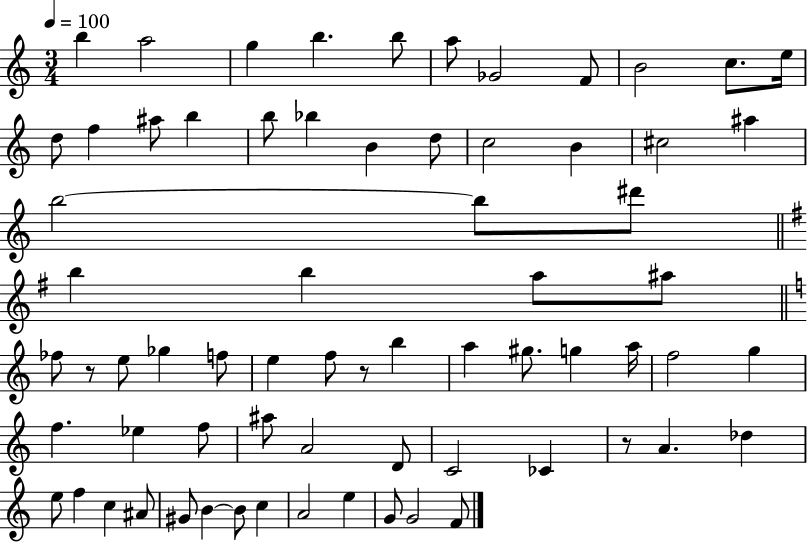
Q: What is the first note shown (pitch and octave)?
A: B5